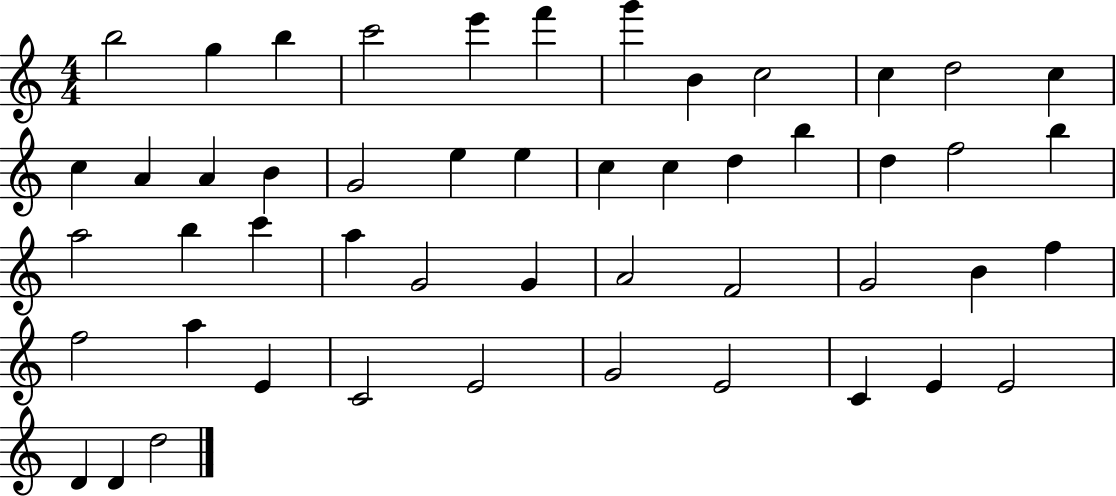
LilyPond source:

{
  \clef treble
  \numericTimeSignature
  \time 4/4
  \key c \major
  b''2 g''4 b''4 | c'''2 e'''4 f'''4 | g'''4 b'4 c''2 | c''4 d''2 c''4 | \break c''4 a'4 a'4 b'4 | g'2 e''4 e''4 | c''4 c''4 d''4 b''4 | d''4 f''2 b''4 | \break a''2 b''4 c'''4 | a''4 g'2 g'4 | a'2 f'2 | g'2 b'4 f''4 | \break f''2 a''4 e'4 | c'2 e'2 | g'2 e'2 | c'4 e'4 e'2 | \break d'4 d'4 d''2 | \bar "|."
}